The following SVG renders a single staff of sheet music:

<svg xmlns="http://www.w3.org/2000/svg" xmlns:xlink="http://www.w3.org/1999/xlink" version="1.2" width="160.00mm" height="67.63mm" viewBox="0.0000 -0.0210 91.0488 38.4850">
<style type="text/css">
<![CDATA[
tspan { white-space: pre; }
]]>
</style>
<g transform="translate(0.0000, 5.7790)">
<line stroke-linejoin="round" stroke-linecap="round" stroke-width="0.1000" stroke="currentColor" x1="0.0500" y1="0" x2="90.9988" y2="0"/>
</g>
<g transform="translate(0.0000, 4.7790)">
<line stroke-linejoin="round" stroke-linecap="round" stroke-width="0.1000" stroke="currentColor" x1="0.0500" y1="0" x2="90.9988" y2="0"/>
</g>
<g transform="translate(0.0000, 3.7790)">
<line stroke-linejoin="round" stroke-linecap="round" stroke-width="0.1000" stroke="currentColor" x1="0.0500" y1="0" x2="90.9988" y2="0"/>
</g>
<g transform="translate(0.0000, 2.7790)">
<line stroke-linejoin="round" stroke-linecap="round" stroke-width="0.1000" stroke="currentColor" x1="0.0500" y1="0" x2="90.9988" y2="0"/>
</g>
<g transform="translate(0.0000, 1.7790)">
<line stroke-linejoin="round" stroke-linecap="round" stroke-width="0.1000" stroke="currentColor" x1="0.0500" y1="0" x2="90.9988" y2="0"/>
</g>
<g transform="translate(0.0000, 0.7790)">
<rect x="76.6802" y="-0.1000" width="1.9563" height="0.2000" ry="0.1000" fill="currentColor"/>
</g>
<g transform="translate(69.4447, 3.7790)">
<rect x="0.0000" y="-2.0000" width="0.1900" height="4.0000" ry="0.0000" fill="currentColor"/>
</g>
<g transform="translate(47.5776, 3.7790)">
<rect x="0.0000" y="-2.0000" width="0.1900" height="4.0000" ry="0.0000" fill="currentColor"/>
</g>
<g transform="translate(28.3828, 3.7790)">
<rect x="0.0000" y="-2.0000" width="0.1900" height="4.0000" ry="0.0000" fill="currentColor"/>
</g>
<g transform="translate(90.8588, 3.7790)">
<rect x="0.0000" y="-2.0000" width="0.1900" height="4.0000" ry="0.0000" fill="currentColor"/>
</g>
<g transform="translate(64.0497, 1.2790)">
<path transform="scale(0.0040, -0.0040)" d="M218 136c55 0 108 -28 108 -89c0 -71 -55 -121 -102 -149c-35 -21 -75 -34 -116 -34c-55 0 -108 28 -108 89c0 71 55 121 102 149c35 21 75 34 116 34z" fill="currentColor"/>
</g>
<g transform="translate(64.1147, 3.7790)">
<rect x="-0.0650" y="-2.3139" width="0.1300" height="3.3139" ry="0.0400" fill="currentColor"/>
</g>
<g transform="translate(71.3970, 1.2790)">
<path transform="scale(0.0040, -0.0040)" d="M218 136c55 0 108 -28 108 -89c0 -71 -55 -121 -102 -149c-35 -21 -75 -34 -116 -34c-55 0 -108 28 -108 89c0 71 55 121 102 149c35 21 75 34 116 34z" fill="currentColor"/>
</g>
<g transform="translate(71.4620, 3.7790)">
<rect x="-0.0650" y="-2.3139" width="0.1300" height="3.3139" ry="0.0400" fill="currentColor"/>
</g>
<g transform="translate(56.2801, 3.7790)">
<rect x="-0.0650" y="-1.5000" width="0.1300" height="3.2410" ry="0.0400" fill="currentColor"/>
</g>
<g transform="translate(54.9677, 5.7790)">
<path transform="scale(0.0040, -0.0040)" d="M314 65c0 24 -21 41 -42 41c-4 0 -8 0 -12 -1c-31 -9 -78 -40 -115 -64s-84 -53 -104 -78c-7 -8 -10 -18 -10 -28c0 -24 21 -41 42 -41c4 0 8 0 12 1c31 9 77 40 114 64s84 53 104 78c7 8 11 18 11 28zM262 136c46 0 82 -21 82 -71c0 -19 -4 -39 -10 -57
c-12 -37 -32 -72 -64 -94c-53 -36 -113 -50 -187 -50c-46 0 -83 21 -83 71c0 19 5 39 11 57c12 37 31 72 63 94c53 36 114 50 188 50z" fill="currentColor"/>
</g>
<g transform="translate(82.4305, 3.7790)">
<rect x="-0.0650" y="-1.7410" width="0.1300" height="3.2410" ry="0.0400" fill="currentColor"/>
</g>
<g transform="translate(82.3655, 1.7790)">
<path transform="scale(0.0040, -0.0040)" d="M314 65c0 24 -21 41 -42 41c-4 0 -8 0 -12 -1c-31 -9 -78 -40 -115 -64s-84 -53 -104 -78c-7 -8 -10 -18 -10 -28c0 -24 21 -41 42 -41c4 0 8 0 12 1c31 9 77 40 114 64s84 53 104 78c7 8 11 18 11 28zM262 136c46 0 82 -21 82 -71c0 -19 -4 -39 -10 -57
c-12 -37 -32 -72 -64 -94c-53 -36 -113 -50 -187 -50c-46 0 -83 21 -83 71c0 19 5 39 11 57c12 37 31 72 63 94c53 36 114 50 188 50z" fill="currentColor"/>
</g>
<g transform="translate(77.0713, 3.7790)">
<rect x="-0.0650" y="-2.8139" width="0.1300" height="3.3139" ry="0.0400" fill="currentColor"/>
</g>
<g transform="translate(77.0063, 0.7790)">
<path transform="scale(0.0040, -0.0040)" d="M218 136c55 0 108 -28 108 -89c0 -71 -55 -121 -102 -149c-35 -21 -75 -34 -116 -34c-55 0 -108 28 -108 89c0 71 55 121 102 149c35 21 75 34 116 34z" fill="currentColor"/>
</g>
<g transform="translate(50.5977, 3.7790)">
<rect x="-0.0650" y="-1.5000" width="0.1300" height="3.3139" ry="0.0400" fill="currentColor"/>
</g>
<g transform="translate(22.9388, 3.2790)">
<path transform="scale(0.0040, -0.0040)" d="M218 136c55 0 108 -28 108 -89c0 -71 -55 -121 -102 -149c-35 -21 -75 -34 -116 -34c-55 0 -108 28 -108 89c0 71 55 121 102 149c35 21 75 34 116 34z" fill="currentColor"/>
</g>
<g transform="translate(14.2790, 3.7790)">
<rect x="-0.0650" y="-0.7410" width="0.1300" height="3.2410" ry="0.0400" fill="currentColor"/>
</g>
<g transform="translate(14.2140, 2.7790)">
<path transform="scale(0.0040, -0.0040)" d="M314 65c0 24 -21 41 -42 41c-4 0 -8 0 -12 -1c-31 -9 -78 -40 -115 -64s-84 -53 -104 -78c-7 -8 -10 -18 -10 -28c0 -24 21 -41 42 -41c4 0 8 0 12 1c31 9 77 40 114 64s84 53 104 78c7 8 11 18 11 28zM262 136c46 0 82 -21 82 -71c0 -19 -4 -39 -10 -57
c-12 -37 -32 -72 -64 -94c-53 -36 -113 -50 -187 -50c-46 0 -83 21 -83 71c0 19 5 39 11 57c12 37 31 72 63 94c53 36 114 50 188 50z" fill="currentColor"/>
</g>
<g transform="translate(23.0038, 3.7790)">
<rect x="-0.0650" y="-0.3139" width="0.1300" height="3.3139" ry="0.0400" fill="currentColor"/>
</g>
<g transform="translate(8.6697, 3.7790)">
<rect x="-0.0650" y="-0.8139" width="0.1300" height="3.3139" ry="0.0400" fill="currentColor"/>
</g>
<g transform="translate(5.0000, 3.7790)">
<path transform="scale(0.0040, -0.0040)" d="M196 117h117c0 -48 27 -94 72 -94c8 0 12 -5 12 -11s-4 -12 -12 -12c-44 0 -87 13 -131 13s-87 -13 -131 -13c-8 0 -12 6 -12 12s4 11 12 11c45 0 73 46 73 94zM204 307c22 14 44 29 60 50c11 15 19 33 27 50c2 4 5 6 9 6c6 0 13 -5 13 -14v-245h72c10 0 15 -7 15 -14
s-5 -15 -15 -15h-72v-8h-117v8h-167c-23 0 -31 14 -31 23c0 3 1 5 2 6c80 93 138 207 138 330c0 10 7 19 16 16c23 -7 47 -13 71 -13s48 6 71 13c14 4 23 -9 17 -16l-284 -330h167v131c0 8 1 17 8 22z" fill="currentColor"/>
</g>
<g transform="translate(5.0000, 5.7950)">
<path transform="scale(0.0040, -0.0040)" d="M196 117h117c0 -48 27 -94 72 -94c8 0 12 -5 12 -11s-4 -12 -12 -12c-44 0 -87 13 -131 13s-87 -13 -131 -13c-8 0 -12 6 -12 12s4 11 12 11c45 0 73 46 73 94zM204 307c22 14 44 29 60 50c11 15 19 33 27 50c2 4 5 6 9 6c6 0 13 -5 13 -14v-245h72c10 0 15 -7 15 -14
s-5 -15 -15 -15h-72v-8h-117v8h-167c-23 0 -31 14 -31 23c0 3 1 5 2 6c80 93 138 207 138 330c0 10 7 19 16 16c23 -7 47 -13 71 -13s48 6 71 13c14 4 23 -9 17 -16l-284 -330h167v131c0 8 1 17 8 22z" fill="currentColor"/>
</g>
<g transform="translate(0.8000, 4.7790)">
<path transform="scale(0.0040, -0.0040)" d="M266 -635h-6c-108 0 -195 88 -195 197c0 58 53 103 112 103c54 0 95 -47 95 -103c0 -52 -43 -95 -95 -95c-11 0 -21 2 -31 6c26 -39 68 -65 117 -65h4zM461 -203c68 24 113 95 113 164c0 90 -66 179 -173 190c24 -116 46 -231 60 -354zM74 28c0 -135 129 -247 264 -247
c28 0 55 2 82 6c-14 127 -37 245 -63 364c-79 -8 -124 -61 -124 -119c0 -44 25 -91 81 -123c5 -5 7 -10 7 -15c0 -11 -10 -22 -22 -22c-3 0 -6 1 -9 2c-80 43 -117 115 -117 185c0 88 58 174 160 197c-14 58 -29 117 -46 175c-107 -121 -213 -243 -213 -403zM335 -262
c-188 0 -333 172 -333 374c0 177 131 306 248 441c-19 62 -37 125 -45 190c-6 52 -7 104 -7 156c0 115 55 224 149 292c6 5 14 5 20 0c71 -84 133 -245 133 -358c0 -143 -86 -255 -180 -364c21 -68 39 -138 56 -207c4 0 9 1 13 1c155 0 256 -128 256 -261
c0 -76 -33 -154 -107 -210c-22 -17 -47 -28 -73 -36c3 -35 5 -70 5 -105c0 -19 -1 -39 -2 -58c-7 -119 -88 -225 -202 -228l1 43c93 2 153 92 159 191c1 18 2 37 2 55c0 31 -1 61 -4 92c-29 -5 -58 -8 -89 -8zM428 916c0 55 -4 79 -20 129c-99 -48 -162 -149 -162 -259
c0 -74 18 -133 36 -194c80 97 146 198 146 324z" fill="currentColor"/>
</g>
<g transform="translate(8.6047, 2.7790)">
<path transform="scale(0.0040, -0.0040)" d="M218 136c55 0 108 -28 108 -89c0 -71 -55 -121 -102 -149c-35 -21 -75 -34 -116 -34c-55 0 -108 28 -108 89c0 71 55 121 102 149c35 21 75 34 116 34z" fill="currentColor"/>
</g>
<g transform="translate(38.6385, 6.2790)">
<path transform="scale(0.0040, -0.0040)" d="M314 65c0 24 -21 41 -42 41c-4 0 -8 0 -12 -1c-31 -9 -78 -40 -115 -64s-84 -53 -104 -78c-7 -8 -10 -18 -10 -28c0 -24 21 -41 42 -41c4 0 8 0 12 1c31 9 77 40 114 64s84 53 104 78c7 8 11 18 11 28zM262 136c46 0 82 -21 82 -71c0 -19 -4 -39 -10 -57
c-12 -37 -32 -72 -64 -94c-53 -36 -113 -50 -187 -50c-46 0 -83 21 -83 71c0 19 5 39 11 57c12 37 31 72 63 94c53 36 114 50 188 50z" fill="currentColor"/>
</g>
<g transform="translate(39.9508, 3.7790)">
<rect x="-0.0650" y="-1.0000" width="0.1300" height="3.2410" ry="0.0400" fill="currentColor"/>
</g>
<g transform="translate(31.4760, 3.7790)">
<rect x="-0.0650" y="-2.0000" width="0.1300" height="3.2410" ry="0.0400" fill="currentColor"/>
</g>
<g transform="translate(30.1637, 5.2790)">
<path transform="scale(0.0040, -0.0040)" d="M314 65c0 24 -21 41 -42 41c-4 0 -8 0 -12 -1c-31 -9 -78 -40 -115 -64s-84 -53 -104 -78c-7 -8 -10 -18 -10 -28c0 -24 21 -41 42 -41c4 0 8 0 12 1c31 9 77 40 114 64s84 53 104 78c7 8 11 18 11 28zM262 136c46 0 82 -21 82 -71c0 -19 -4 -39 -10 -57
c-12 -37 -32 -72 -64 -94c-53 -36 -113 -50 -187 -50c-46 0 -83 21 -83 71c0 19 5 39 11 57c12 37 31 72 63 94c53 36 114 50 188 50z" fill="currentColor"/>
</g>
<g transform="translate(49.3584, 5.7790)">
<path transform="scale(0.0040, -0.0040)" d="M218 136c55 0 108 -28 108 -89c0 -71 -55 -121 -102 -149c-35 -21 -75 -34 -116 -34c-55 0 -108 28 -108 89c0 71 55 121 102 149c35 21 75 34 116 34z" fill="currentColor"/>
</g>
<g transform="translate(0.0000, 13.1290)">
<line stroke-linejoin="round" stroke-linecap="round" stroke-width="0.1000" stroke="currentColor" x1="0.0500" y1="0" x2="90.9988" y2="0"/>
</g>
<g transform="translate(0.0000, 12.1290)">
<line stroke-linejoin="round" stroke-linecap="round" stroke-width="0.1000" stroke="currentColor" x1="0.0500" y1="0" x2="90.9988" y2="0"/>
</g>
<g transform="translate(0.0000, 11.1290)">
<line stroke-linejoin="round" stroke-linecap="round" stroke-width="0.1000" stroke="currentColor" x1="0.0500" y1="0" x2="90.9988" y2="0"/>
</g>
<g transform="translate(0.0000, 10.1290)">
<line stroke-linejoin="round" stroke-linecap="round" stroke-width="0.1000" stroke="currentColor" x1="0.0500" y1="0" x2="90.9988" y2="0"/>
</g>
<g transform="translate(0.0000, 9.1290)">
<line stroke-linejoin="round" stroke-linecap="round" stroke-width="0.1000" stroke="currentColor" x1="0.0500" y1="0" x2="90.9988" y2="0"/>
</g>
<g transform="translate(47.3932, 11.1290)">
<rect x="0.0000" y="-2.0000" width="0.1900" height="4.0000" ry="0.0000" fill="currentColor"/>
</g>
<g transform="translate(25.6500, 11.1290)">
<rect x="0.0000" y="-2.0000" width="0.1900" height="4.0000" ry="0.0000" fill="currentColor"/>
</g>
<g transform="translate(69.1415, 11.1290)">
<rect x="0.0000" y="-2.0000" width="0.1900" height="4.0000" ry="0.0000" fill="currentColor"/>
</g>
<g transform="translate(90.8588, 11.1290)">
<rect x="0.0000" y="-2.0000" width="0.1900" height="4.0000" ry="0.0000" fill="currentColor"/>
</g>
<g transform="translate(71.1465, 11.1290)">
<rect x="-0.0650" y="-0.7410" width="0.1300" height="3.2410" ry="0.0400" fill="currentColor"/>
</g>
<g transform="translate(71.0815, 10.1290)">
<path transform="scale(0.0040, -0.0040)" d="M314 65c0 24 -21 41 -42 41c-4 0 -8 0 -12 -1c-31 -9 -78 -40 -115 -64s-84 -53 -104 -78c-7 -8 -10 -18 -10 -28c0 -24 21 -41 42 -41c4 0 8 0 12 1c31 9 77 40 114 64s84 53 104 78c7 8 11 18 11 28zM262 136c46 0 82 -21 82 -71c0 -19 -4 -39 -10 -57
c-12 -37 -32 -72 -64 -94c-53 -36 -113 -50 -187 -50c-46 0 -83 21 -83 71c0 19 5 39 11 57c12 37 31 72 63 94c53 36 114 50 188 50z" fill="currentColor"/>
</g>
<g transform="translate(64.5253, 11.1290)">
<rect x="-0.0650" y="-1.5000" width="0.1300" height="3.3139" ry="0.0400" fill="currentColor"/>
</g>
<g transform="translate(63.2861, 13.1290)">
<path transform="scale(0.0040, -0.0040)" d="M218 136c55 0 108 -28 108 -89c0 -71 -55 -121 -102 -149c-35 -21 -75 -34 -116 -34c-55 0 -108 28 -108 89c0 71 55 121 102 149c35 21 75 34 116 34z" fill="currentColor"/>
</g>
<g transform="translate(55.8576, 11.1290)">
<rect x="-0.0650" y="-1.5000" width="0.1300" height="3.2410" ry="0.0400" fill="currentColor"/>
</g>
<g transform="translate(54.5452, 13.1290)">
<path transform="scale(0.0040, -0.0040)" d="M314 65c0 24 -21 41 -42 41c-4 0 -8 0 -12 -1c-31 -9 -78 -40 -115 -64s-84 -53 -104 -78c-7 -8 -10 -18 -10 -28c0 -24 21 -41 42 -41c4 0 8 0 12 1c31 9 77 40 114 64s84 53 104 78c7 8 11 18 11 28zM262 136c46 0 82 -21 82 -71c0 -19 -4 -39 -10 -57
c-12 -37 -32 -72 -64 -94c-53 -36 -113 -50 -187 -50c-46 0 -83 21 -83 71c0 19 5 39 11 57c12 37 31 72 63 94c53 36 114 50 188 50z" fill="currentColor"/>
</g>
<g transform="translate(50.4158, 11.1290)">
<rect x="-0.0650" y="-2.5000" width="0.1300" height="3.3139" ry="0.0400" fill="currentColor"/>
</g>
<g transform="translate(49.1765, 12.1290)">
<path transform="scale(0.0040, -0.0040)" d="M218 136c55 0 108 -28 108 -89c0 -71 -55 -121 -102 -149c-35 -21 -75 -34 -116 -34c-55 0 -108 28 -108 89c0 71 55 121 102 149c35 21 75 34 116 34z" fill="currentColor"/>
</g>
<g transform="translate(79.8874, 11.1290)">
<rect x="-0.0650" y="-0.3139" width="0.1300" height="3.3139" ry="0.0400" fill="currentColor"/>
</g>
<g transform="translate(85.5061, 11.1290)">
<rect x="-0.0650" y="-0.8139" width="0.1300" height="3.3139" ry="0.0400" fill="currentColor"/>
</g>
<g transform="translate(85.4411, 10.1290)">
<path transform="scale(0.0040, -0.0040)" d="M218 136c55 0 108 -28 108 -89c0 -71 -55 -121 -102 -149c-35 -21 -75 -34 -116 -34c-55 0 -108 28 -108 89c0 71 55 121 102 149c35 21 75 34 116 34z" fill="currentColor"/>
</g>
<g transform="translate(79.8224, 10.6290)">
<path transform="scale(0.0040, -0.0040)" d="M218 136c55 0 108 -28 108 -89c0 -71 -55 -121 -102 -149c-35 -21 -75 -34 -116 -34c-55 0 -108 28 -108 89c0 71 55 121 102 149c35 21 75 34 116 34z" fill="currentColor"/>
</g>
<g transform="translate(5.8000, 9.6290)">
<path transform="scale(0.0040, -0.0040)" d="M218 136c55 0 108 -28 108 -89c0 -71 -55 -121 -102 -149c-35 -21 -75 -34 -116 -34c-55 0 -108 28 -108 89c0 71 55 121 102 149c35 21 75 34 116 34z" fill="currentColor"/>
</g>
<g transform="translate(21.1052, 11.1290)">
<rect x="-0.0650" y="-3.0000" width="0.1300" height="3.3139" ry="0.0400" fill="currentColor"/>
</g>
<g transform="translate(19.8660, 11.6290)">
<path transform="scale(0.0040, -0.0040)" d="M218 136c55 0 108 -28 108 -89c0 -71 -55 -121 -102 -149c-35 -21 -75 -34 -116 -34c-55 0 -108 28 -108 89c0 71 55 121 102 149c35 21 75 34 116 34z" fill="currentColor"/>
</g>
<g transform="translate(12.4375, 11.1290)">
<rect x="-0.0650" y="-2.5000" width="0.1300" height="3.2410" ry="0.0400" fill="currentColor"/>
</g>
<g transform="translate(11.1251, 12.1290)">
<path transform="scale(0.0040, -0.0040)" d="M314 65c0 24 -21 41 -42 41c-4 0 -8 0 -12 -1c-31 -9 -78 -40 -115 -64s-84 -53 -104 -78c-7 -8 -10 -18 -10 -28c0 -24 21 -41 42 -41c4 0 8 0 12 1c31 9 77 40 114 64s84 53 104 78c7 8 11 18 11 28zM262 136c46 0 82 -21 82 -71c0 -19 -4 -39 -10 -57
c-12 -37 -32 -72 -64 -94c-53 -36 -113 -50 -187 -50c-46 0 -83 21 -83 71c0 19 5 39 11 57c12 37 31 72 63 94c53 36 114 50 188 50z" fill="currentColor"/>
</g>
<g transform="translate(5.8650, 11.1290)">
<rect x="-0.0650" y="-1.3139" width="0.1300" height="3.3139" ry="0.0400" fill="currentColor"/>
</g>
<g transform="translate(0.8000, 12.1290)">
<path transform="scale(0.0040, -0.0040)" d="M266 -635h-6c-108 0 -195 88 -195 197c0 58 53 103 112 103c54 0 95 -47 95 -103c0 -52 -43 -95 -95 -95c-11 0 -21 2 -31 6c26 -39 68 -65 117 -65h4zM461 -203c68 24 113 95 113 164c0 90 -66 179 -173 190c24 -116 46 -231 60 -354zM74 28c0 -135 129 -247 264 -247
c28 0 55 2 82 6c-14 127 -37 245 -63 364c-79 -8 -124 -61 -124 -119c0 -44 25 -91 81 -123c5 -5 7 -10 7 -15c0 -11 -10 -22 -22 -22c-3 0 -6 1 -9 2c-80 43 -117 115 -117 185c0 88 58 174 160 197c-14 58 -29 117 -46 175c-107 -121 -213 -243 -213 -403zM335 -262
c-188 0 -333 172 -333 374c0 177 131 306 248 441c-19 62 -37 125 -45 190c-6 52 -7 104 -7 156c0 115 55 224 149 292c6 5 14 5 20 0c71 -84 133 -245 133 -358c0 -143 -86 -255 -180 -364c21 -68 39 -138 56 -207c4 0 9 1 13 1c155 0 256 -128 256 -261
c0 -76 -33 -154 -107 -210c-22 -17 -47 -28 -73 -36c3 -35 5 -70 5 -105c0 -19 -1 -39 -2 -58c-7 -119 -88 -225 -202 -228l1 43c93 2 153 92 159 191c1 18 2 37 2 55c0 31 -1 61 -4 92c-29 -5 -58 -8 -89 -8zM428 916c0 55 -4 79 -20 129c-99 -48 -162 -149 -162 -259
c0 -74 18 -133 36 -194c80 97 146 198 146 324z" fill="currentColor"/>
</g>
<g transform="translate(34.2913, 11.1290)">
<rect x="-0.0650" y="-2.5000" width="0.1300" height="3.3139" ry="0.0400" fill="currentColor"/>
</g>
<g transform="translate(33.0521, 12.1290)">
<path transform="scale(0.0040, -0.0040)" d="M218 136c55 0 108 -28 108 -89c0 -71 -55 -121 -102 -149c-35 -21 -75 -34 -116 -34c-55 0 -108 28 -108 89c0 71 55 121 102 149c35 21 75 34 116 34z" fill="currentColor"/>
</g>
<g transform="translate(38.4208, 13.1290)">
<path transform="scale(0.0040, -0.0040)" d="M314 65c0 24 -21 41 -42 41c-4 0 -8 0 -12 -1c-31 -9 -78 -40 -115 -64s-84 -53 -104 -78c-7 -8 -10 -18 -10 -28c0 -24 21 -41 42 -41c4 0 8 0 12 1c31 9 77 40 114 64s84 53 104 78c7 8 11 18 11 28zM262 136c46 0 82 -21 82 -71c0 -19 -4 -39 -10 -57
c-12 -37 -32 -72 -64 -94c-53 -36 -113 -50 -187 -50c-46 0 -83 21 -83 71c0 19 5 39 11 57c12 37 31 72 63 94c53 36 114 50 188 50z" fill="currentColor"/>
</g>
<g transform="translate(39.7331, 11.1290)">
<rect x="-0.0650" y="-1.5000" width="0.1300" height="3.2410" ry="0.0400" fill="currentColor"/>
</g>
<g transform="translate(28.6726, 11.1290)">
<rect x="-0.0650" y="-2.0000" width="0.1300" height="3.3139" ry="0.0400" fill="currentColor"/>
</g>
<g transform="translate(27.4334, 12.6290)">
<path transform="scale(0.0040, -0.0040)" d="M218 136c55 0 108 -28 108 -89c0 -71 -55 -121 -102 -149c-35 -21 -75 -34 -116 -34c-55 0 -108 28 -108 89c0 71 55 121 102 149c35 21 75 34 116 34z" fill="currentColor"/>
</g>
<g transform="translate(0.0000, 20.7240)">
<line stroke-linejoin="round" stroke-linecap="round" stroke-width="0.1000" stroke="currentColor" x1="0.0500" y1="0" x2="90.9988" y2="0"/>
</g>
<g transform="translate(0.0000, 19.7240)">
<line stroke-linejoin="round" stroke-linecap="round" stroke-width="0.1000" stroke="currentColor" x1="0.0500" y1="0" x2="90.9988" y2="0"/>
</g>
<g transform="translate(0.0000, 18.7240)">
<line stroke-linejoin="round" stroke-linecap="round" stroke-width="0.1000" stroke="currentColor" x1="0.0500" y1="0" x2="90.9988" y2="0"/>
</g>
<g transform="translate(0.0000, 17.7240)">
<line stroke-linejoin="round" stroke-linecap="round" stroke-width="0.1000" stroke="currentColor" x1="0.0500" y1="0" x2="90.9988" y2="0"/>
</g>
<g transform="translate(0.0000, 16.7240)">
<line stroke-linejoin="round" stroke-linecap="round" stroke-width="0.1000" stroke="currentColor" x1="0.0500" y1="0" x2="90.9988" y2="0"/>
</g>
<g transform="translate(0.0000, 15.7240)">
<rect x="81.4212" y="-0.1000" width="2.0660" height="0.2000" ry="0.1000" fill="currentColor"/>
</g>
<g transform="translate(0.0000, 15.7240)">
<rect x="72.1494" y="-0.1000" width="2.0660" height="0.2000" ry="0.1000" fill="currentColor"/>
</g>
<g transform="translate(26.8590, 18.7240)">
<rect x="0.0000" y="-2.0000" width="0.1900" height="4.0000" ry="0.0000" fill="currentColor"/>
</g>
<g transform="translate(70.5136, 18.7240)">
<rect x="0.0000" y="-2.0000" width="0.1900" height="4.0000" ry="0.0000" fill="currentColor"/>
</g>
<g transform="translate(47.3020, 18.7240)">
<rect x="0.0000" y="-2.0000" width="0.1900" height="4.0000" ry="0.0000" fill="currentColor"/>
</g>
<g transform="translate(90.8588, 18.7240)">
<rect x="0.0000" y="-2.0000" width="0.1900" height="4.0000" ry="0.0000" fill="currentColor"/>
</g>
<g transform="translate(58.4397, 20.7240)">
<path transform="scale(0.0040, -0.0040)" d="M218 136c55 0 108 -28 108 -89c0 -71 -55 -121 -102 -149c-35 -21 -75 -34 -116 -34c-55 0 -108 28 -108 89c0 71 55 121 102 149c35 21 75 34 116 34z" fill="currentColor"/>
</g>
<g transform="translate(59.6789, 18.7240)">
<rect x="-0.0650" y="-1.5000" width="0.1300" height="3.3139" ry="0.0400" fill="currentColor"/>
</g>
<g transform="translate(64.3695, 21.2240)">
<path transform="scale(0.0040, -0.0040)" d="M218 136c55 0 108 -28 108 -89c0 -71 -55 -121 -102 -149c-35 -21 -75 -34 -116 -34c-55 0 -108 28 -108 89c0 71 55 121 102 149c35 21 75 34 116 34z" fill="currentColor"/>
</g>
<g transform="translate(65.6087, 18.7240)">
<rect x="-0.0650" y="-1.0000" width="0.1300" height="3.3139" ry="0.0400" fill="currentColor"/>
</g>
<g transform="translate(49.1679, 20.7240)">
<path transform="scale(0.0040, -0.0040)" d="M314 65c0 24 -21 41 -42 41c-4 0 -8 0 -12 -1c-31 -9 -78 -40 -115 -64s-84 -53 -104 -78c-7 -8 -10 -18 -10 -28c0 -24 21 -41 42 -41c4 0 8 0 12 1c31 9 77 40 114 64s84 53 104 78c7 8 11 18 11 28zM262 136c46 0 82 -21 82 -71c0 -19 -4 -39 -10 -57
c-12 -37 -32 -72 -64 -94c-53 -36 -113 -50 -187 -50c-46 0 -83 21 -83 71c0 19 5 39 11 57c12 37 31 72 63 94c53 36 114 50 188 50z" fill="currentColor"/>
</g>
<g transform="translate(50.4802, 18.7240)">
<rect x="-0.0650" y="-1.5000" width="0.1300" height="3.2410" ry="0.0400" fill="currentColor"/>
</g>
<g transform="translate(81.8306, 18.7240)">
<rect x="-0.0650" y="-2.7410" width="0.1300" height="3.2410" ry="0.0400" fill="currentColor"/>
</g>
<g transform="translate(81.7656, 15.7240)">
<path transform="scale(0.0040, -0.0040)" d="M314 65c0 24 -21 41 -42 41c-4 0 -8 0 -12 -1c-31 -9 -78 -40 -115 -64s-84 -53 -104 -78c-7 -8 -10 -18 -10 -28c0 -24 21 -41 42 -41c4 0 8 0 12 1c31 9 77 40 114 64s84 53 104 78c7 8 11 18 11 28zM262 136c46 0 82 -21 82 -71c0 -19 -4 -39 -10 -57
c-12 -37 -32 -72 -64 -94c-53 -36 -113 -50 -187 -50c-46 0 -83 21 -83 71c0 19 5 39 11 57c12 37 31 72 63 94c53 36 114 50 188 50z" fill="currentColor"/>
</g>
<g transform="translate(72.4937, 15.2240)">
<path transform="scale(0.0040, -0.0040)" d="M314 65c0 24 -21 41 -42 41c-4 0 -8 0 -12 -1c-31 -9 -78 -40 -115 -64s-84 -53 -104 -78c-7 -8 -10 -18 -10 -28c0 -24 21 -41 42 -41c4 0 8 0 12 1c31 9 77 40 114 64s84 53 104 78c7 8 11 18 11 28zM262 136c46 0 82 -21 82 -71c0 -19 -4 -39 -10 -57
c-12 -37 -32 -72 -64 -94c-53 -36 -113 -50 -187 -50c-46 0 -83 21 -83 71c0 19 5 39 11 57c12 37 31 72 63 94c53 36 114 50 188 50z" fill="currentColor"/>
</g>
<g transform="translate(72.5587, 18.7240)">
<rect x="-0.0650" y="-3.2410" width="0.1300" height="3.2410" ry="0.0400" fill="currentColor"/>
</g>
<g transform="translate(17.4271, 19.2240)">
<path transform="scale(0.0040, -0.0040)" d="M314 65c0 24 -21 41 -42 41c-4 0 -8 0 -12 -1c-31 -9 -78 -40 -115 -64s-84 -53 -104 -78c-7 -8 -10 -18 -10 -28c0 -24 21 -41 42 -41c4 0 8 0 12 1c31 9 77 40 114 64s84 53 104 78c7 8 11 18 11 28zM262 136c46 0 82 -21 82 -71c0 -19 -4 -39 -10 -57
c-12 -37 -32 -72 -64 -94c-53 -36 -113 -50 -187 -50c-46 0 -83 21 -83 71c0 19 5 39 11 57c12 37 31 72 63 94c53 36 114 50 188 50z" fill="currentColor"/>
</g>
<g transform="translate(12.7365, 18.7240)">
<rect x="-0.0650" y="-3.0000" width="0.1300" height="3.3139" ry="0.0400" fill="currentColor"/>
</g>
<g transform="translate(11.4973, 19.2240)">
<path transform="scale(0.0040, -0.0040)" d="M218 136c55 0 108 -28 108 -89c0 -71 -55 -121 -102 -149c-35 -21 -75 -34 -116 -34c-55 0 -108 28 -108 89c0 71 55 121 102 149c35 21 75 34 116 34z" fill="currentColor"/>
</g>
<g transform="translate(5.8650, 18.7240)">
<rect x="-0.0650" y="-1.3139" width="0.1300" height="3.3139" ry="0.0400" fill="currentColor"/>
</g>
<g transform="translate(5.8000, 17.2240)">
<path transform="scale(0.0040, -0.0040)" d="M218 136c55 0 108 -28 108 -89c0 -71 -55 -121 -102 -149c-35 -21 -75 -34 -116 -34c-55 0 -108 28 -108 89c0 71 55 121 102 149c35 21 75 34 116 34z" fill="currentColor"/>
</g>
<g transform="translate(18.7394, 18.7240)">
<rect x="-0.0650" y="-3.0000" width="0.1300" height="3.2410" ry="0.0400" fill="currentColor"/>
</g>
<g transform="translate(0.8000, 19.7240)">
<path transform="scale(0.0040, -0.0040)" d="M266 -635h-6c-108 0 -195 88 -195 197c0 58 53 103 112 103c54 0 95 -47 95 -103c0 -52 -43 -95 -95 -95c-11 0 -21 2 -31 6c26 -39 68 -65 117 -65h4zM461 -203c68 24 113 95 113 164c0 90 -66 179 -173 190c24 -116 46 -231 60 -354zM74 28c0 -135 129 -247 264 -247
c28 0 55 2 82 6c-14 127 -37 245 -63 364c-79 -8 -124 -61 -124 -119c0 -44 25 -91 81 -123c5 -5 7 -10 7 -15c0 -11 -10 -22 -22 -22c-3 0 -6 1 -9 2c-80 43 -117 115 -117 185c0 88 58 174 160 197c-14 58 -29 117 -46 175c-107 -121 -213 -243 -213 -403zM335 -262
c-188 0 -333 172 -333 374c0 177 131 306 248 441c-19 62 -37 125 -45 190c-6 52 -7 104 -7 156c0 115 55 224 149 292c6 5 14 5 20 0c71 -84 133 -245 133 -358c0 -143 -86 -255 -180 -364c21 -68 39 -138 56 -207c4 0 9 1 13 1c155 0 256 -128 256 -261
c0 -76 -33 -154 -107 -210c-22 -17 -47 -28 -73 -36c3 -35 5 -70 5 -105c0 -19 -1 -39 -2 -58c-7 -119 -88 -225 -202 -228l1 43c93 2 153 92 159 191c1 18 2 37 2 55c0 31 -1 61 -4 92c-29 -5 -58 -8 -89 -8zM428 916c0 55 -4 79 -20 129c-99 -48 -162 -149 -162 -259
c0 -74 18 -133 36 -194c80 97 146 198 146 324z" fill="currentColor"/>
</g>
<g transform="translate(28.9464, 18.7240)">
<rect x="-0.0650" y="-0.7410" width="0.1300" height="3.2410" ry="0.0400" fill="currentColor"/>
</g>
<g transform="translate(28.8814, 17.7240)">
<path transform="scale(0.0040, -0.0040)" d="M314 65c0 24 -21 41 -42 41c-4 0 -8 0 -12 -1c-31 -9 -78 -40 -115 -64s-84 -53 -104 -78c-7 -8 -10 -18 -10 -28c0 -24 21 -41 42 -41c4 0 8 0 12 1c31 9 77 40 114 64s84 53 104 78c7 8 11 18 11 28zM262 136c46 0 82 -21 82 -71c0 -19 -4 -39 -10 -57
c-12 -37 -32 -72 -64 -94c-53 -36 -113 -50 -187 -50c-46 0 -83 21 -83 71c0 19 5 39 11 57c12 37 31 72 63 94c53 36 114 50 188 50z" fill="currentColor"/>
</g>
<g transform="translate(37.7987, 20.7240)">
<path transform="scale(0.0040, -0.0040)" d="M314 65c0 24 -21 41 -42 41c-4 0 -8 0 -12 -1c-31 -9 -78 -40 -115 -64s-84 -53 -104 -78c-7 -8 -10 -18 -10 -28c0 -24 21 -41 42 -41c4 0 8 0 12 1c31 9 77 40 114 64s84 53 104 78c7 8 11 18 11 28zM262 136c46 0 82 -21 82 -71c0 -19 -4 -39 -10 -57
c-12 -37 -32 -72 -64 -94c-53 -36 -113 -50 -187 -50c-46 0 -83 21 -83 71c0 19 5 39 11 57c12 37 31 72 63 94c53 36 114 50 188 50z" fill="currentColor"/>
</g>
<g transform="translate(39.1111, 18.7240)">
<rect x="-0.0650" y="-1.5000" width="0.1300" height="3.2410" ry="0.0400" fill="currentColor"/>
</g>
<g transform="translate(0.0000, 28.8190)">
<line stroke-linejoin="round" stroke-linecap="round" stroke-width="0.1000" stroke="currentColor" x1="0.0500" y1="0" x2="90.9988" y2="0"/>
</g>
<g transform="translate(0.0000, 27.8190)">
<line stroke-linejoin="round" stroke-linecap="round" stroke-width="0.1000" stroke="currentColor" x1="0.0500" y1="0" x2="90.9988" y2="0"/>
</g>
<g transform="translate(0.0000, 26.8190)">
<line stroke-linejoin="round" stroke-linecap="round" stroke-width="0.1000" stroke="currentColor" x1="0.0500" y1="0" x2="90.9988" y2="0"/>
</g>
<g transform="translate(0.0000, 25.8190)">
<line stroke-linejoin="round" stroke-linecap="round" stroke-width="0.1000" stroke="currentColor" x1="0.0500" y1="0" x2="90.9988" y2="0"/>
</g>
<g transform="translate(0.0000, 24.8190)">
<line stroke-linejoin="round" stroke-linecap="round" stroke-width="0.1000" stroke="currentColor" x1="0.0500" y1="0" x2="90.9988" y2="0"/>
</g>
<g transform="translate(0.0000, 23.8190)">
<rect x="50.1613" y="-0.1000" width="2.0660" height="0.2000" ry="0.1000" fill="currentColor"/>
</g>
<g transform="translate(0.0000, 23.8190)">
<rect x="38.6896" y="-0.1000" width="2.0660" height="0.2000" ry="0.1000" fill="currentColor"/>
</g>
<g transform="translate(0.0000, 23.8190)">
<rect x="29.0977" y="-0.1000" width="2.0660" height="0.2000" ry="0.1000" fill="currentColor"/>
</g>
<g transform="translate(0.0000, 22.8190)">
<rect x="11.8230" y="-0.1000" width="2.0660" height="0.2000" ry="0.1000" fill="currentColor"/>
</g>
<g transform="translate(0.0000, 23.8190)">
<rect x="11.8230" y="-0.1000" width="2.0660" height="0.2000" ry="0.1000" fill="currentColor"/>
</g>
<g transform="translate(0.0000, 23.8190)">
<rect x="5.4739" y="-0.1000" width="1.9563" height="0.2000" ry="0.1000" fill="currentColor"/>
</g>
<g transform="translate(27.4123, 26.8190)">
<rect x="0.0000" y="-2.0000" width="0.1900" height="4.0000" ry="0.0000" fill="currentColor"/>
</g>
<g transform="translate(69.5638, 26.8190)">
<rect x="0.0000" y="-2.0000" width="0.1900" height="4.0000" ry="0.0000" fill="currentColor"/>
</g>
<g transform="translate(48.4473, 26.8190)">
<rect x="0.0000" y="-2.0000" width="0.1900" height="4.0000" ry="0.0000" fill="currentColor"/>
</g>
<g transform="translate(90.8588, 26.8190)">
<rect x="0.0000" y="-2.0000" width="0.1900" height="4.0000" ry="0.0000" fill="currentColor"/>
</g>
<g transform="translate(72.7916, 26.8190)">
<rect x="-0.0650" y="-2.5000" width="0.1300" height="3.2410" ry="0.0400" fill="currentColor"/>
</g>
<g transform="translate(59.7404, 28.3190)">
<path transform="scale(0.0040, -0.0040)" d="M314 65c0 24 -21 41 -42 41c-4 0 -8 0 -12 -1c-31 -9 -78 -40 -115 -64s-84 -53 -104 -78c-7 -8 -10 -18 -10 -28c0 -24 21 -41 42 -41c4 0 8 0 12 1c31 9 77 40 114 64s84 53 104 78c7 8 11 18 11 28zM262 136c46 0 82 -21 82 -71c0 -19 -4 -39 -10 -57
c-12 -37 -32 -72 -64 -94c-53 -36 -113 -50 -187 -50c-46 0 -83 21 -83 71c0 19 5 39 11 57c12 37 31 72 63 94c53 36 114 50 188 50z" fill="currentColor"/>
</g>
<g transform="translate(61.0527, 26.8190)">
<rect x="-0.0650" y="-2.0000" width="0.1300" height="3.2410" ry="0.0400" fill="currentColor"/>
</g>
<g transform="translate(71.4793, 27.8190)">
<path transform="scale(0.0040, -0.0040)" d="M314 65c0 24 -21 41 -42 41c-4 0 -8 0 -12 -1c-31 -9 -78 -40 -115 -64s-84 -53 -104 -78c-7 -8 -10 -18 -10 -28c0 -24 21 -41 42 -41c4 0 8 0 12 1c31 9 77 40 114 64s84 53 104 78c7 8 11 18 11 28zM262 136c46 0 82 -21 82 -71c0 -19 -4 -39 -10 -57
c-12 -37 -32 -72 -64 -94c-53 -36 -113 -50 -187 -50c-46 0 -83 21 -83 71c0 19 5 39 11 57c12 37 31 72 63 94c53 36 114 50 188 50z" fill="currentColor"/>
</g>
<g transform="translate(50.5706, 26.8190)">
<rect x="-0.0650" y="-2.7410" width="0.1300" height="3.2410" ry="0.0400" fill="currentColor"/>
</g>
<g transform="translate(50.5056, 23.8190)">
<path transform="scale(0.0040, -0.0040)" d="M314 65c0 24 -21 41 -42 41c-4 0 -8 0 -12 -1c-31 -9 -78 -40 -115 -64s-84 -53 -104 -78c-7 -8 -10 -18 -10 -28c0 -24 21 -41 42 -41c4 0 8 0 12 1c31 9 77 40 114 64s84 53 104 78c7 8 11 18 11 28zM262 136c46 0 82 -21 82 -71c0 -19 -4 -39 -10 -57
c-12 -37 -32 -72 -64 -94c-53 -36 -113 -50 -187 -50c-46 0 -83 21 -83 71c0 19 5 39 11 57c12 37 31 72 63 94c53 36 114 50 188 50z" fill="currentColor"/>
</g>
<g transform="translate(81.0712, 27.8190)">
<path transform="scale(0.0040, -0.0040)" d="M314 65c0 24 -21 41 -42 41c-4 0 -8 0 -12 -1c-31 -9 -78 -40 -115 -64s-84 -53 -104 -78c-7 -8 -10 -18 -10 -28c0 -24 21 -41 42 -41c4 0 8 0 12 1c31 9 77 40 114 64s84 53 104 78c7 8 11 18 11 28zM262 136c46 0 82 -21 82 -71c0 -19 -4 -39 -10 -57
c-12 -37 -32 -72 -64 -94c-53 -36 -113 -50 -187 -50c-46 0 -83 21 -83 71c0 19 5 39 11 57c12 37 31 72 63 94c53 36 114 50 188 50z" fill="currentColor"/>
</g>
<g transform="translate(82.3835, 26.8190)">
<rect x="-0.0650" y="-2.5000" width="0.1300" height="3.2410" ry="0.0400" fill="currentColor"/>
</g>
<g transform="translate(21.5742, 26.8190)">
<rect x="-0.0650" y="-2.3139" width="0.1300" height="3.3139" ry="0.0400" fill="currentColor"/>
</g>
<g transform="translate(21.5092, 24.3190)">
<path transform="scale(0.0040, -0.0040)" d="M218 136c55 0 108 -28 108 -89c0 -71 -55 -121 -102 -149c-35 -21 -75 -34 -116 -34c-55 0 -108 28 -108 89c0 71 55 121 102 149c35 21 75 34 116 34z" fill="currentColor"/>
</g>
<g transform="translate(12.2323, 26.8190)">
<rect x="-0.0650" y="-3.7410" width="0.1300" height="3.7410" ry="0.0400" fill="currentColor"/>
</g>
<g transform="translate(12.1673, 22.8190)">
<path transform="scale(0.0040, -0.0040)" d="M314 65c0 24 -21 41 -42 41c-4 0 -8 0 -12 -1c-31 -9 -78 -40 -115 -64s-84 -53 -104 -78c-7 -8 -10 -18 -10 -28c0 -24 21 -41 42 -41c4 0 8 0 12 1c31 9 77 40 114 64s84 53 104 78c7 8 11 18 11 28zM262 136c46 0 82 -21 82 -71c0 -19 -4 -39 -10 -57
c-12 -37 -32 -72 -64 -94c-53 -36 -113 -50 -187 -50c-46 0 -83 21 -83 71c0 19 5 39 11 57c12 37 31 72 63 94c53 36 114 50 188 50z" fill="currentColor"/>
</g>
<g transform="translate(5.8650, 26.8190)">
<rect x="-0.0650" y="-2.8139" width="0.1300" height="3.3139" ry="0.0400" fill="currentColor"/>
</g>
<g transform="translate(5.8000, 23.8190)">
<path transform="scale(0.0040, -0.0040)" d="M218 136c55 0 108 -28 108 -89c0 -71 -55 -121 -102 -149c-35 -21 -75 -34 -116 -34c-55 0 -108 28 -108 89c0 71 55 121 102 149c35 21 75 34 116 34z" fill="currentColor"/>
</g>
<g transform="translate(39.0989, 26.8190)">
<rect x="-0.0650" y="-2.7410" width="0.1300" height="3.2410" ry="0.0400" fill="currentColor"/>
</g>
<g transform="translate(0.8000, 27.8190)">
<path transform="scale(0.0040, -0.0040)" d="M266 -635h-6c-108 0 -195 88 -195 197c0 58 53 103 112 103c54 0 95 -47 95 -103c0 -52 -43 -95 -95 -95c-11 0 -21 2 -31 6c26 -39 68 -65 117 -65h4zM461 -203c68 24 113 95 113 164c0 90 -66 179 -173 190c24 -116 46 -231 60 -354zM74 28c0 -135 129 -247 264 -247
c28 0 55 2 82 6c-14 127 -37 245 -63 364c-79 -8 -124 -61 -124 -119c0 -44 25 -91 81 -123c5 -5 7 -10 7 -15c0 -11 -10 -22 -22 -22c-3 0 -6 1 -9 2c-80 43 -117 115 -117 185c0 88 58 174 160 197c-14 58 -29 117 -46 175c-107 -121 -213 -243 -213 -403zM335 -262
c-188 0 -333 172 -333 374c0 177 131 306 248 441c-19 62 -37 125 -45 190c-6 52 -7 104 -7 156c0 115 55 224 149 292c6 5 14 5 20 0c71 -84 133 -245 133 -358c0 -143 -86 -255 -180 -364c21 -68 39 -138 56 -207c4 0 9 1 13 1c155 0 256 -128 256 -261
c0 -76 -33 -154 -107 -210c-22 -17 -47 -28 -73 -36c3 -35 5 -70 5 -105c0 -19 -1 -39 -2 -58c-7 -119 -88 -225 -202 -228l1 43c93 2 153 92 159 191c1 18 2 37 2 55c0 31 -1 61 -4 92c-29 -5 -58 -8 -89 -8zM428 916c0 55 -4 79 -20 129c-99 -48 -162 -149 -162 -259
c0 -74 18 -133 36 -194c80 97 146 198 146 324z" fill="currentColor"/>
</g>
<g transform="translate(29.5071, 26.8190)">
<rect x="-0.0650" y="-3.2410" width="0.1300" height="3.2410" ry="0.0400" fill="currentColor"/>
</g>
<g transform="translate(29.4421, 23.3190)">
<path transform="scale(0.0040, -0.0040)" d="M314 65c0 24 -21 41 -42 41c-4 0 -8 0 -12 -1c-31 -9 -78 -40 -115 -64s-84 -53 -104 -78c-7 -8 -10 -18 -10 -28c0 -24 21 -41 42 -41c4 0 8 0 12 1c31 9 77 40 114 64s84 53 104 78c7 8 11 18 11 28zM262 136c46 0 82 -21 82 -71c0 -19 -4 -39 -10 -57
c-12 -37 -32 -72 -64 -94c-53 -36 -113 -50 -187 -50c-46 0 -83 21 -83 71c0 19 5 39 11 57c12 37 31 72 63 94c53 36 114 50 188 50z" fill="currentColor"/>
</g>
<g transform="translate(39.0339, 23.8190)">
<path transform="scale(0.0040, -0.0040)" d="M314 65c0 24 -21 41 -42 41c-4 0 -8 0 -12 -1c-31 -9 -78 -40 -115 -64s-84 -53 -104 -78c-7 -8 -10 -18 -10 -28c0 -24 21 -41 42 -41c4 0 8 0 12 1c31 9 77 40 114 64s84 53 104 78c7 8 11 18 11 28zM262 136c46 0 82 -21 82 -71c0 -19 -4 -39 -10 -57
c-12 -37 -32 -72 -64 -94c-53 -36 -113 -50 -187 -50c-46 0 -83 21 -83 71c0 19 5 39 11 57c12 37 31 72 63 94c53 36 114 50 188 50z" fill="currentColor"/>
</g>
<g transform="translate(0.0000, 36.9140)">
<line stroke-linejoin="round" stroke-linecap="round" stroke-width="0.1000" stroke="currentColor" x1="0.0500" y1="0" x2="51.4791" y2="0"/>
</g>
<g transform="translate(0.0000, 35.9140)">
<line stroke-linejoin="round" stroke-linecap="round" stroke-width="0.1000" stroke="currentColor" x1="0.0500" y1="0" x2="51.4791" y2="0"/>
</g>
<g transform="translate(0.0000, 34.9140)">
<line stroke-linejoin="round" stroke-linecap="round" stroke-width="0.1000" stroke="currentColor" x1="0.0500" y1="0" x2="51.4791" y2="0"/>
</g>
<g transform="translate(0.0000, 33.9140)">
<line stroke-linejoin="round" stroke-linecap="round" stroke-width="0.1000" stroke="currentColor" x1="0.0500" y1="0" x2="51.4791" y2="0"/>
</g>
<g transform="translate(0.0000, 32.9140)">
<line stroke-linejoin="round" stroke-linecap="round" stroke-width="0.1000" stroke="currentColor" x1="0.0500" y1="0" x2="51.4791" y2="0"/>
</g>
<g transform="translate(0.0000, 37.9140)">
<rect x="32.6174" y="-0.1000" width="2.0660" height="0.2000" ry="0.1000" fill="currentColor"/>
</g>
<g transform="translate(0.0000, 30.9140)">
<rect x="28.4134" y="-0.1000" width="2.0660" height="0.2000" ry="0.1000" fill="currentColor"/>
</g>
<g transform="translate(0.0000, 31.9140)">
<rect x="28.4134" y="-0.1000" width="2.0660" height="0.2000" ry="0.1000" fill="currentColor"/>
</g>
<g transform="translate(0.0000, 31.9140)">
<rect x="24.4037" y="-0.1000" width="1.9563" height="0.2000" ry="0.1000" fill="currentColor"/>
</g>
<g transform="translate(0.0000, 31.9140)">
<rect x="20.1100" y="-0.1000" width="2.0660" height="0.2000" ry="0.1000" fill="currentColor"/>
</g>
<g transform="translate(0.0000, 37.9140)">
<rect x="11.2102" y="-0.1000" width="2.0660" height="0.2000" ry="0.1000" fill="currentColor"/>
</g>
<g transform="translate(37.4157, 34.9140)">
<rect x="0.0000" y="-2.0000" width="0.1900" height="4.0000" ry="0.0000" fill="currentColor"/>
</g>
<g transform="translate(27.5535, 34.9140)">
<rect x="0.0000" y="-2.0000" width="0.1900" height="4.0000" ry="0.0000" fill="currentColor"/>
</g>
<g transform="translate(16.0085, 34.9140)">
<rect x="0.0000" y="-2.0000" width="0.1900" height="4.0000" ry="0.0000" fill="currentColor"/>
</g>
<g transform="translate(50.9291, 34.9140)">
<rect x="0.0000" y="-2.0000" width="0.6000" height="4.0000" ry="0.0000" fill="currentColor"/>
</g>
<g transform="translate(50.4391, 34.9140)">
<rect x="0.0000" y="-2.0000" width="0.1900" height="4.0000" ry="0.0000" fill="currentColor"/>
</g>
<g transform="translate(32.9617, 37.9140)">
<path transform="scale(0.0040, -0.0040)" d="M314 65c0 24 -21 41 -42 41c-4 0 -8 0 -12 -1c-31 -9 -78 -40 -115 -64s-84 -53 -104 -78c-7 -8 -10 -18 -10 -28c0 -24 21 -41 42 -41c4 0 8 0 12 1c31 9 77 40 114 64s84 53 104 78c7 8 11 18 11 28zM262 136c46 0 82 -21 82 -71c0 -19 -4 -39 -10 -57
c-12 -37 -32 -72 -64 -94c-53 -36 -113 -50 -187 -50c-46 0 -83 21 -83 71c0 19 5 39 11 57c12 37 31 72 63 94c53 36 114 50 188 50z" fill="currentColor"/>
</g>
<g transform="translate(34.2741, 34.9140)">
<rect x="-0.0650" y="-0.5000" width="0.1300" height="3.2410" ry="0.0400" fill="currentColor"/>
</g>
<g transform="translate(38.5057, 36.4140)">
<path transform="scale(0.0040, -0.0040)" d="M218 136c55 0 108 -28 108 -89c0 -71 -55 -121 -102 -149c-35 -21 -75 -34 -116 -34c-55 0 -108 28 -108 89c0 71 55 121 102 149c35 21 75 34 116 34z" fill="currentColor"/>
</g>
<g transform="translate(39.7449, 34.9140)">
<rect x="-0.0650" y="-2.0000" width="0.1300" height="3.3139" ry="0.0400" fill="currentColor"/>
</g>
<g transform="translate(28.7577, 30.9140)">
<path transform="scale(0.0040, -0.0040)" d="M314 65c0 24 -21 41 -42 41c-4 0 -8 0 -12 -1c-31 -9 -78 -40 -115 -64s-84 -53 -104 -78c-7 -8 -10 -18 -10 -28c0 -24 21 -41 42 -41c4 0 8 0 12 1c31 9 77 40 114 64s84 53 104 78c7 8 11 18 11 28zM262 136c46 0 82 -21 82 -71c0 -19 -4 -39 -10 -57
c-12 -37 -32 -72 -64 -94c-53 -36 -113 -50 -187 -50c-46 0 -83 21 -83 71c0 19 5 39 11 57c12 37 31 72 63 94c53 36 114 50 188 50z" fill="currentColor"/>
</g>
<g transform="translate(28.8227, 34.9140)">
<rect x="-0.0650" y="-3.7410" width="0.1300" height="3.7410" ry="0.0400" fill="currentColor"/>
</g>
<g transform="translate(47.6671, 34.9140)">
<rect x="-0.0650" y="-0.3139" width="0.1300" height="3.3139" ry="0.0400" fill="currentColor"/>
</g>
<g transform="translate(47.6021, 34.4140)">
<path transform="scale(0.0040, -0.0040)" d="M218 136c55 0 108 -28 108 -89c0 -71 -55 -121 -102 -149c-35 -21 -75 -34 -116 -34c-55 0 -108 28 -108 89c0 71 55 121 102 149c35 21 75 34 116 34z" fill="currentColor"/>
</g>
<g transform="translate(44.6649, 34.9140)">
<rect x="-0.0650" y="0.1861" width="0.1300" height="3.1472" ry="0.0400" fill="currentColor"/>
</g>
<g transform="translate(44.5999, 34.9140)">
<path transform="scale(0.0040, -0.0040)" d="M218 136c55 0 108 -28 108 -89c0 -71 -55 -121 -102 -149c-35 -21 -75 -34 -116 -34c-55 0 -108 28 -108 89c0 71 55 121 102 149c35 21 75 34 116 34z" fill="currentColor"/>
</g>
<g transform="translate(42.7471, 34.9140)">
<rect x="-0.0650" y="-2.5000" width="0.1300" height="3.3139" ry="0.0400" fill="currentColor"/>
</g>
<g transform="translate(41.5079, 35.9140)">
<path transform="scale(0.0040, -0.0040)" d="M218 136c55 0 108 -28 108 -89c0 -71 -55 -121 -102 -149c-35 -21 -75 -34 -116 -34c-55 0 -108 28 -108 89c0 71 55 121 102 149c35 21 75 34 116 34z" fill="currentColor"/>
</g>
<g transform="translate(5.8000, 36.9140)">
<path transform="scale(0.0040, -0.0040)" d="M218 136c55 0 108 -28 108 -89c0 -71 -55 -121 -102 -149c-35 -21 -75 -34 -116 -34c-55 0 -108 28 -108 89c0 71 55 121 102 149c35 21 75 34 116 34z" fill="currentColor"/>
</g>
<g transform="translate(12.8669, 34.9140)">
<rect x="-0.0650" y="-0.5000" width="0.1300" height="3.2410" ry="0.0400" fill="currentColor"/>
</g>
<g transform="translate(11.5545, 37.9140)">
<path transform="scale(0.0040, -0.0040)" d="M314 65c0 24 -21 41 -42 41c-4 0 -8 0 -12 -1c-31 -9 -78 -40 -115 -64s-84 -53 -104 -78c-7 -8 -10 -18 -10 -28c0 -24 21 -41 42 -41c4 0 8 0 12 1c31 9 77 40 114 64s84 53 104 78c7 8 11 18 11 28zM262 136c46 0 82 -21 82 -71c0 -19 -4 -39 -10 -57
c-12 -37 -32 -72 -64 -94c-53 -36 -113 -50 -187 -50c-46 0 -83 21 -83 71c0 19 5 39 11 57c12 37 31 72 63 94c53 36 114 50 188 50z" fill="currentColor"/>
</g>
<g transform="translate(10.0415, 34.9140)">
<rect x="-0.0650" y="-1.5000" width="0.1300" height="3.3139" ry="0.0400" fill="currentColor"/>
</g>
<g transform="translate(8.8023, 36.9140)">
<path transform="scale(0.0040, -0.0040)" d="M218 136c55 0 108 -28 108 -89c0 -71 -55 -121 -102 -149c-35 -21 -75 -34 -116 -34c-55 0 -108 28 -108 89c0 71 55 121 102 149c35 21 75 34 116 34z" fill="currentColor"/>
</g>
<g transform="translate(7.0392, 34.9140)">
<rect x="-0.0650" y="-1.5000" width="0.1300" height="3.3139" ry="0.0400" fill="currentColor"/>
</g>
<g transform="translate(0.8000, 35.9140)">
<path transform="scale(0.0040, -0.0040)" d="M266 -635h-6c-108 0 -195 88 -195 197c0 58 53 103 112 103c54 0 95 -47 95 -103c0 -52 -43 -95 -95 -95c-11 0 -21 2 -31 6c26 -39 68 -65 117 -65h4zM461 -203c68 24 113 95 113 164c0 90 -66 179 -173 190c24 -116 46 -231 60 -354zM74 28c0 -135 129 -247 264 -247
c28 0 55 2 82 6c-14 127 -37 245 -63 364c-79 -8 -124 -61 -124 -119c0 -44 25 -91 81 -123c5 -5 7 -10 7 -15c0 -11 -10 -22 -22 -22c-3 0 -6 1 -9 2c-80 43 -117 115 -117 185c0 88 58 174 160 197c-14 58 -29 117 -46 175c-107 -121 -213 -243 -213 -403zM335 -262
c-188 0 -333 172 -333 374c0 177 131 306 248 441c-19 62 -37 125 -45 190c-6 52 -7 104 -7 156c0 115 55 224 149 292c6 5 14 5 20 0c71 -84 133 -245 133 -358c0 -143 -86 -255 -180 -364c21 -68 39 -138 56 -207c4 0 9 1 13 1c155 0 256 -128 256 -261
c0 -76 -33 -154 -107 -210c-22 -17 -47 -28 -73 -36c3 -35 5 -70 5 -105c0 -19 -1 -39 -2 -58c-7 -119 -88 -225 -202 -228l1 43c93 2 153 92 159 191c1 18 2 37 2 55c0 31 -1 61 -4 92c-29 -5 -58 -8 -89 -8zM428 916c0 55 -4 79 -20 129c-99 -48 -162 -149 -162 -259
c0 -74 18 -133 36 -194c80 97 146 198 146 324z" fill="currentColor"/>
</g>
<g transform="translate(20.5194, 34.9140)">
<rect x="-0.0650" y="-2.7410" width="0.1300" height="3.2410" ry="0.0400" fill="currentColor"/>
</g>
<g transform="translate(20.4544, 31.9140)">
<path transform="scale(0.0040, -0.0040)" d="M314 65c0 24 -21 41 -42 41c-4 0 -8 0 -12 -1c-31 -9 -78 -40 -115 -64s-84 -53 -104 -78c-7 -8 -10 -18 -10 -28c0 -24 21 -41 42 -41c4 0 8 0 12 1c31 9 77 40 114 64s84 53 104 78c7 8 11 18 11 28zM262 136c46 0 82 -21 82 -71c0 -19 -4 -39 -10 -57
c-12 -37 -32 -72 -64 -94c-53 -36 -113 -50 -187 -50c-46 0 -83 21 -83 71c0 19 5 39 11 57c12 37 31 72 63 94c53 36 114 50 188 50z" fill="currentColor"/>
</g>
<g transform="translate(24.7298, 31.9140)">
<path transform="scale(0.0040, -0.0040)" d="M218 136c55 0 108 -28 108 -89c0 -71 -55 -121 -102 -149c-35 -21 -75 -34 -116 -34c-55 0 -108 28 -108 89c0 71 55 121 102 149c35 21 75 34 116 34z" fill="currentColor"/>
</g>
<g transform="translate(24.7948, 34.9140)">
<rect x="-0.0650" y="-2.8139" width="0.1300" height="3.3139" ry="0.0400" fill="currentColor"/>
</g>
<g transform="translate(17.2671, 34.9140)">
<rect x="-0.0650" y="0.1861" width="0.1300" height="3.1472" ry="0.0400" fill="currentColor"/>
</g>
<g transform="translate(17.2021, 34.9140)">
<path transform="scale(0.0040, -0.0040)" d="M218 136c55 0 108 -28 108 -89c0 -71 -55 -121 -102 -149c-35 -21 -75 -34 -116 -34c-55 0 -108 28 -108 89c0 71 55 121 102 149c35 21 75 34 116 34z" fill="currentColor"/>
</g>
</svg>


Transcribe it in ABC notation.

X:1
T:
M:4/4
L:1/8
K:C
d2 d4 c2 | F4 D4 | E2 E4 g2 | g2 a2 f4 |
e2 G4 A2 | F2 G2 E4 | G2 E4 E2 | d4 c2 d2 |
e2 A2 A4 | d4 E4 | E4 E2 D2 | b4 a4 |
a2 c'4 g2 | b4 a4 | a4 F4 | G4 G4 |
E2 E2 C4 | B2 a4 a2 | c'4 C4 | F2 G2 B2 c2 |]